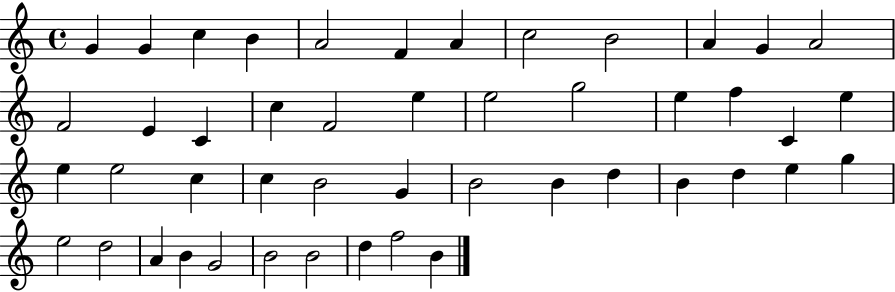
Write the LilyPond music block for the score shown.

{
  \clef treble
  \time 4/4
  \defaultTimeSignature
  \key c \major
  g'4 g'4 c''4 b'4 | a'2 f'4 a'4 | c''2 b'2 | a'4 g'4 a'2 | \break f'2 e'4 c'4 | c''4 f'2 e''4 | e''2 g''2 | e''4 f''4 c'4 e''4 | \break e''4 e''2 c''4 | c''4 b'2 g'4 | b'2 b'4 d''4 | b'4 d''4 e''4 g''4 | \break e''2 d''2 | a'4 b'4 g'2 | b'2 b'2 | d''4 f''2 b'4 | \break \bar "|."
}